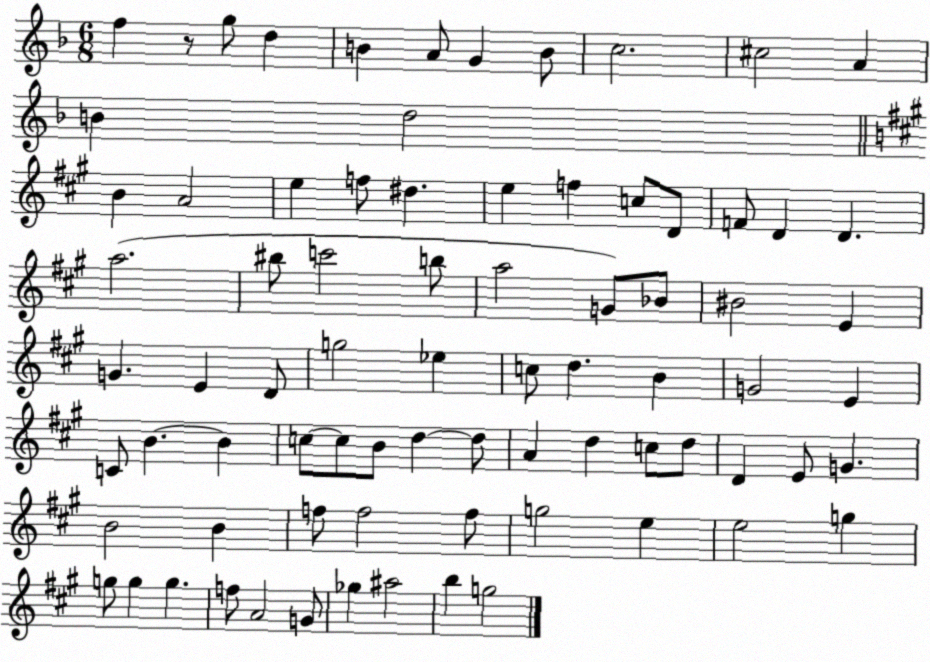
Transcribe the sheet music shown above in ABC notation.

X:1
T:
M:6/8
L:1/8
K:F
f2 z g d2 | =B2 A G2 =B | c6 | ^c4 A2 |
=B2 d4 ||
K:A
B2 A4 | e2 =f ^d3 | e2 =f2 =c D | =F D2 D3 |
(a6 | ^b =c'4 =b | a4 =G) _B | ^B4 E2 |
=G3 E2 D | =g4 _e2 | =c d3 B2 | =G4 E2 |
=C B3- B2 | =c- =c B d2- d | A2 d2 =c d | D2 E =G3 |
B4 B2 | =f =f4 =f | =g4 e2 | e4 =g2 |
=g =g2 =g3 | =f A4 =G | _g2 ^a4 | b2 =g4 |]